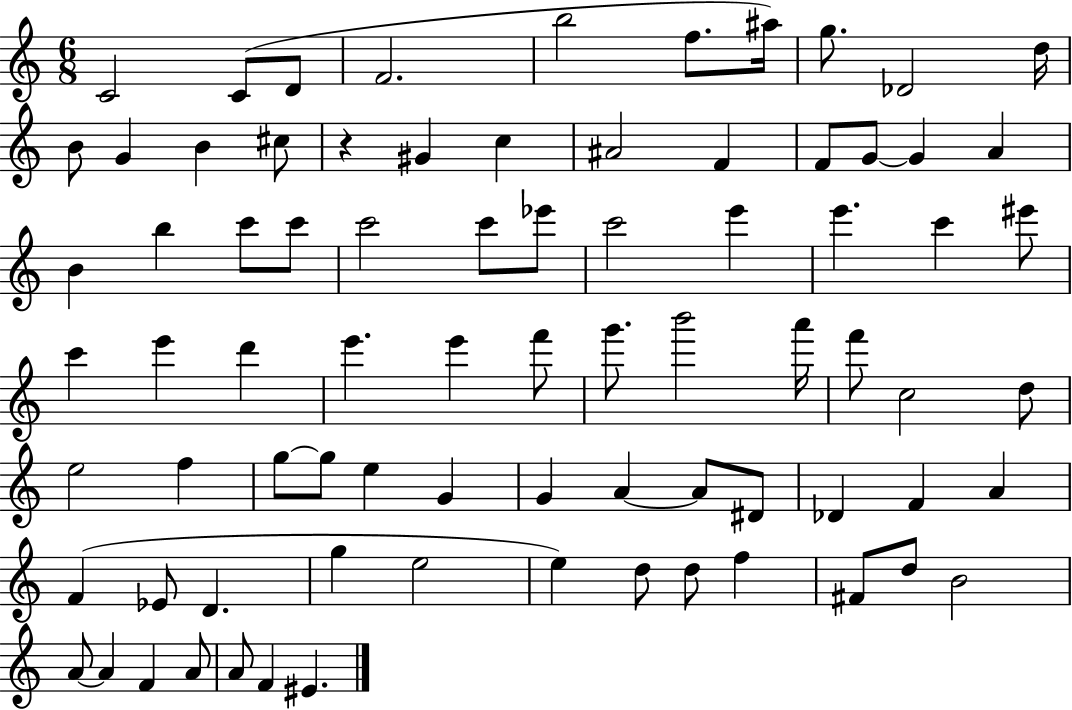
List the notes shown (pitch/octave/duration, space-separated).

C4/h C4/e D4/e F4/h. B5/h F5/e. A#5/s G5/e. Db4/h D5/s B4/e G4/q B4/q C#5/e R/q G#4/q C5/q A#4/h F4/q F4/e G4/e G4/q A4/q B4/q B5/q C6/e C6/e C6/h C6/e Eb6/e C6/h E6/q E6/q. C6/q E#6/e C6/q E6/q D6/q E6/q. E6/q F6/e G6/e. B6/h A6/s F6/e C5/h D5/e E5/h F5/q G5/e G5/e E5/q G4/q G4/q A4/q A4/e D#4/e Db4/q F4/q A4/q F4/q Eb4/e D4/q. G5/q E5/h E5/q D5/e D5/e F5/q F#4/e D5/e B4/h A4/e A4/q F4/q A4/e A4/e F4/q E#4/q.